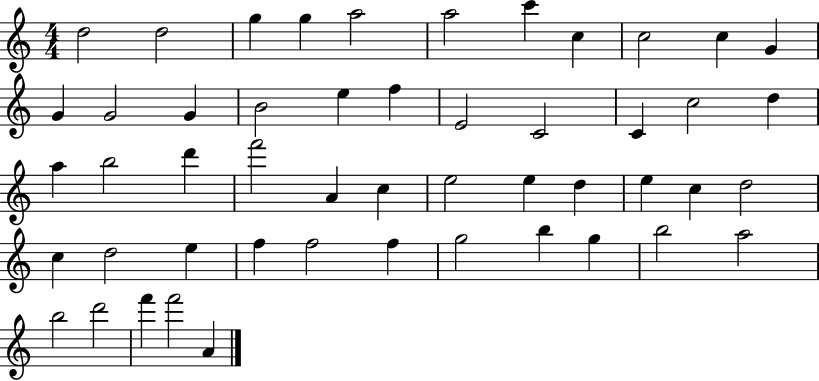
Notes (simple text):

D5/h D5/h G5/q G5/q A5/h A5/h C6/q C5/q C5/h C5/q G4/q G4/q G4/h G4/q B4/h E5/q F5/q E4/h C4/h C4/q C5/h D5/q A5/q B5/h D6/q F6/h A4/q C5/q E5/h E5/q D5/q E5/q C5/q D5/h C5/q D5/h E5/q F5/q F5/h F5/q G5/h B5/q G5/q B5/h A5/h B5/h D6/h F6/q F6/h A4/q